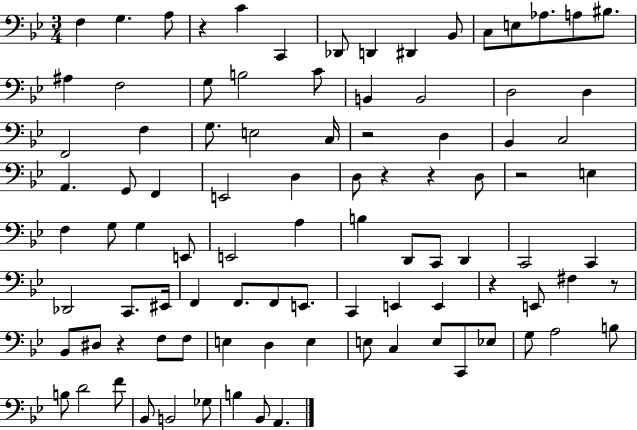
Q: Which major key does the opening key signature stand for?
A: Bb major